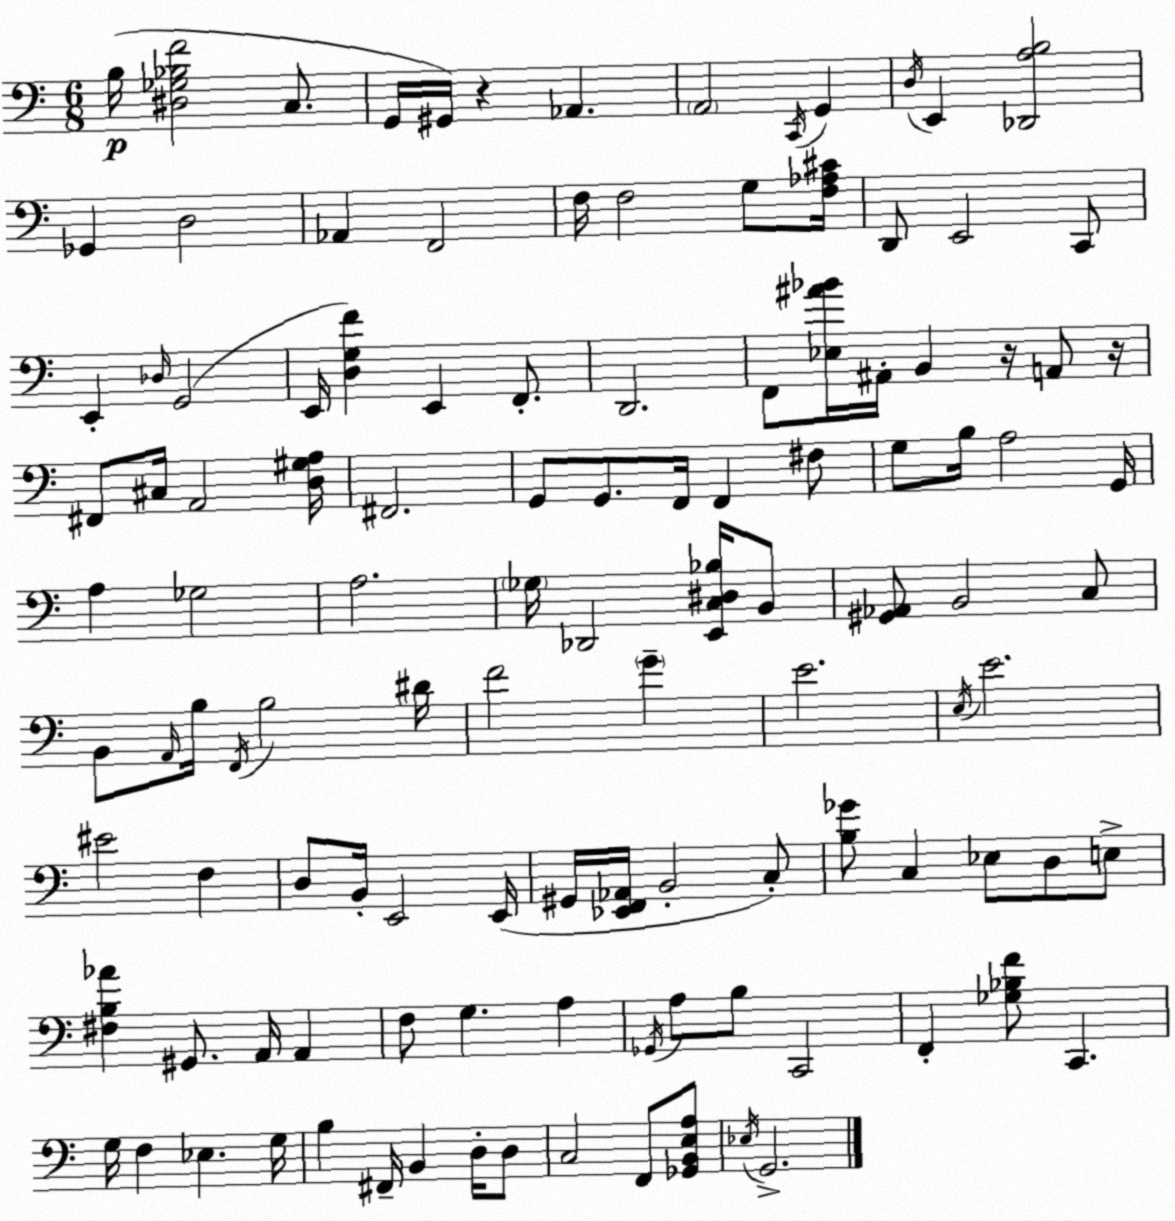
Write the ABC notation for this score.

X:1
T:
M:6/8
L:1/8
K:Am clef=bass
(!p!B,/2 [^D,_G,_B,F]4 C,3/2 | G,,/2 ^G,,/2) z2 _A,,3 | A,,4 {/C,,/2} G,,2 | {/D,/2} E,,2 [_D,,A,B,]4 |
_G,,2 D,4 | _A,,2 F,,4 | F,/2 F,4 G, [F,_A,^C]/2 | D,, E,,4 C,, |
.E,,2 {_D,/2} (G,,4 | E,,/2 [D,G,F]2) E,,2 .F,,3/2 | D,,6 | F,, [_E,^A_B]/2 .^A,,/2 =B,,2 z/2 =A,, z/2 |
^F,, ^C,/2 A,,4 [D,^G,A,]/2 | ^F,,6 | G,, G,,3/2 F,,/2 F,,2 ^F, | G, B,/2 A,4 G,,/2 |
A,2 _G,4 | A,6 | _G,/2 _D,,4 [E,,C,^D,_B,]/2 =B,, | [^G,,_A,,] B,,4 C, |
B,, {A,,/2} B,/2 {/F,,/2} B,4 ^D/2 | F4 !tenuto!G2 | E6 | {/E,/2} E6 |
^E4 F,2 | D, .B,,/2 E,,4 (E,,/2 | ^G,,/2 [_E,,F,,_A,,]/2 .B,,4 .C,) | [B,_G] C,2 _E, D, !accent!=E, |
[^F,B,_A]2 ^G,,3/2 =A,,/2 =A,,2 | F, G,3 A,2 | {/_G,,/2} A, B, C,,4 | .F,,2 [_G,_B,F] C,,3 |
G,/2 F,2 _E,3 G,/2 | B,2 !tenuto!^F,,/2 B,,2 .D,/2 D, | C,4 F,, [_G,,B,,E,A,] | {/_E,/2} !accent!G,,6 |]